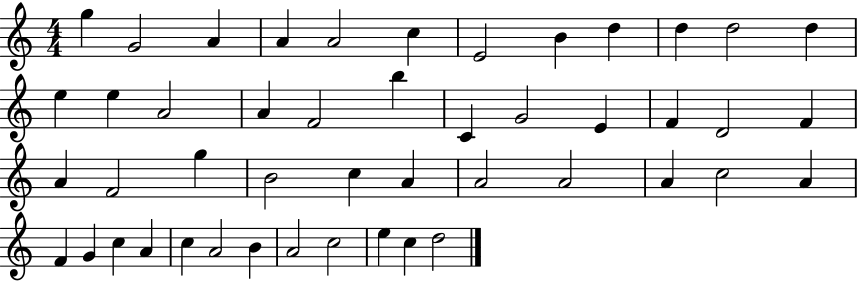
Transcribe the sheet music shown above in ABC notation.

X:1
T:
M:4/4
L:1/8
K:C
g2 G4 A2 | A2 A4 c2 | E4 B2 d2 | d2 d4 d2 |
e2 e2 A4 | A2 F4 b2 | C2 G4 E2 | F2 D4 F2 |
A2 F4 g2 | B4 c2 A2 | A4 A4 | A2 c4 A2 |
F2 G2 c2 A2 | c2 A4 B2 | A4 c4 | e2 c2 d4 |]